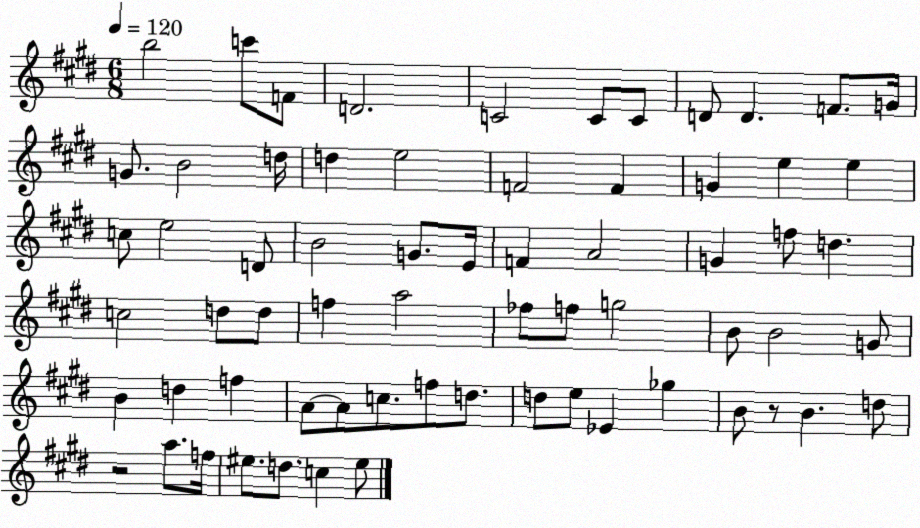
X:1
T:
M:6/8
L:1/8
Q:1/4=120
K:E
b4 =c' =F | =D6 | =C4 =C =C | =D =D3 =F3/2 =G/2 |
=G3/2 B4 =d/2 | =d2 e4 | =F4 =F2 | =G2 e2 e2 |
=c e4 =D | B4 =G3/2 E/2 | =F2 A4 | =G2 =f =d3 |
=c4 =d =d | =f2 a4 | _f =f =g4 | B B4 =G |
B2 =d2 =f2 | A- A =c3/2 =f =d3/2 | =d e _E2 _g2 | B z B3 =d |
z4 a3/2 =f/2 | ^e3/2 =d3/2 =c2 ^e |]